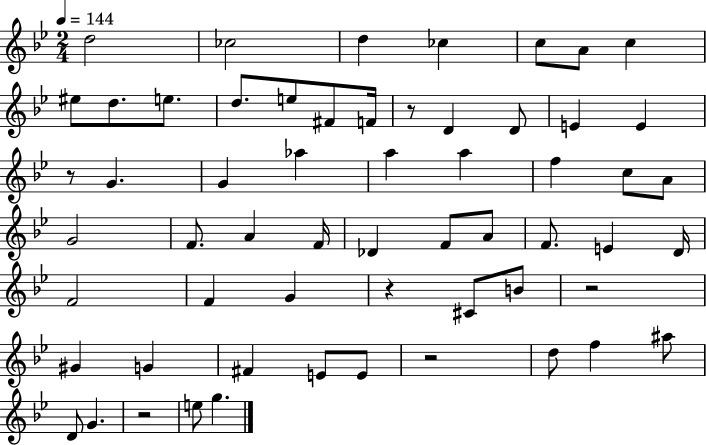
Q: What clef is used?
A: treble